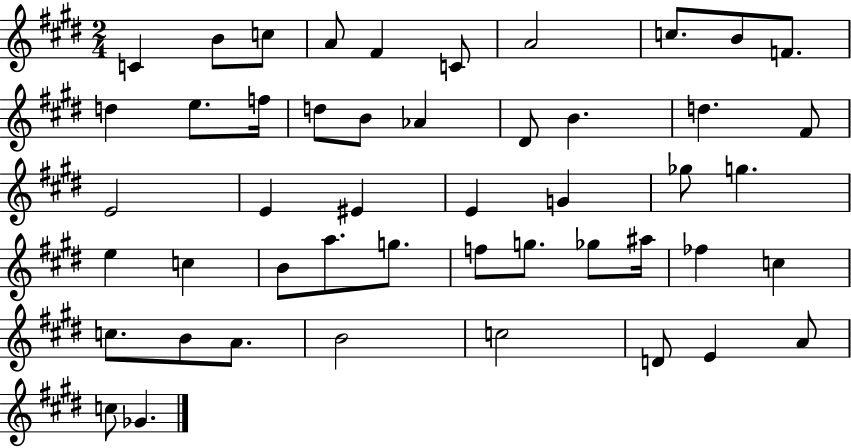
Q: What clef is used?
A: treble